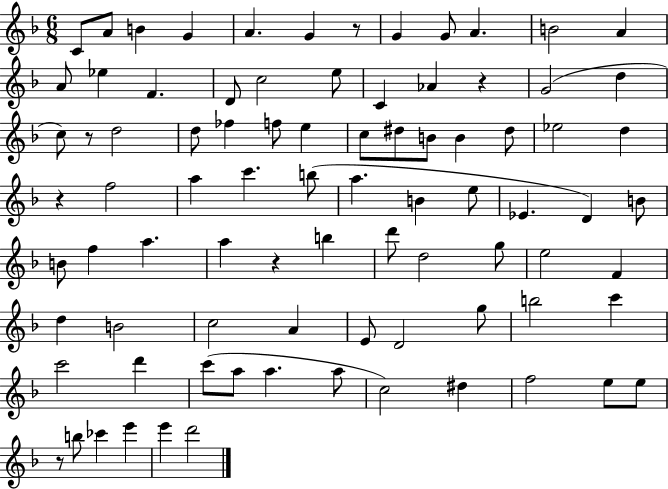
{
  \clef treble
  \numericTimeSignature
  \time 6/8
  \key f \major
  c'8 a'8 b'4 g'4 | a'4. g'4 r8 | g'4 g'8 a'4. | b'2 a'4 | \break a'8 ees''4 f'4. | d'8 c''2 e''8 | c'4 aes'4 r4 | g'2( d''4 | \break c''8) r8 d''2 | d''8 fes''4 f''8 e''4 | c''8 dis''8 b'8 b'4 dis''8 | ees''2 d''4 | \break r4 f''2 | a''4 c'''4. b''8( | a''4. b'4 e''8 | ees'4. d'4) b'8 | \break b'8 f''4 a''4. | a''4 r4 b''4 | d'''8 d''2 g''8 | e''2 f'4 | \break d''4 b'2 | c''2 a'4 | e'8 d'2 g''8 | b''2 c'''4 | \break c'''2 d'''4 | c'''8( a''8 a''4. a''8 | c''2) dis''4 | f''2 e''8 e''8 | \break r8 b''8 ces'''4 e'''4 | e'''4 d'''2 | \bar "|."
}